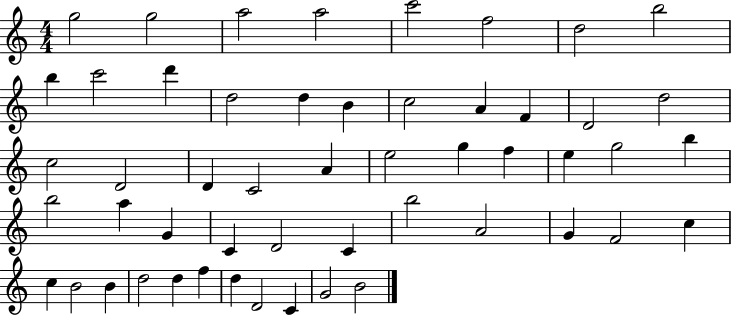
G5/h G5/h A5/h A5/h C6/h F5/h D5/h B5/h B5/q C6/h D6/q D5/h D5/q B4/q C5/h A4/q F4/q D4/h D5/h C5/h D4/h D4/q C4/h A4/q E5/h G5/q F5/q E5/q G5/h B5/q B5/h A5/q G4/q C4/q D4/h C4/q B5/h A4/h G4/q F4/h C5/q C5/q B4/h B4/q D5/h D5/q F5/q D5/q D4/h C4/q G4/h B4/h